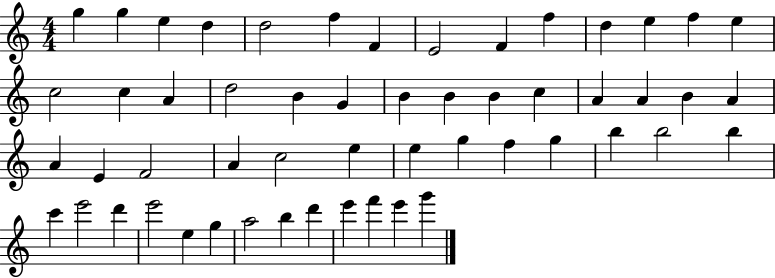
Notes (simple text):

G5/q G5/q E5/q D5/q D5/h F5/q F4/q E4/h F4/q F5/q D5/q E5/q F5/q E5/q C5/h C5/q A4/q D5/h B4/q G4/q B4/q B4/q B4/q C5/q A4/q A4/q B4/q A4/q A4/q E4/q F4/h A4/q C5/h E5/q E5/q G5/q F5/q G5/q B5/q B5/h B5/q C6/q E6/h D6/q E6/h E5/q G5/q A5/h B5/q D6/q E6/q F6/q E6/q G6/q